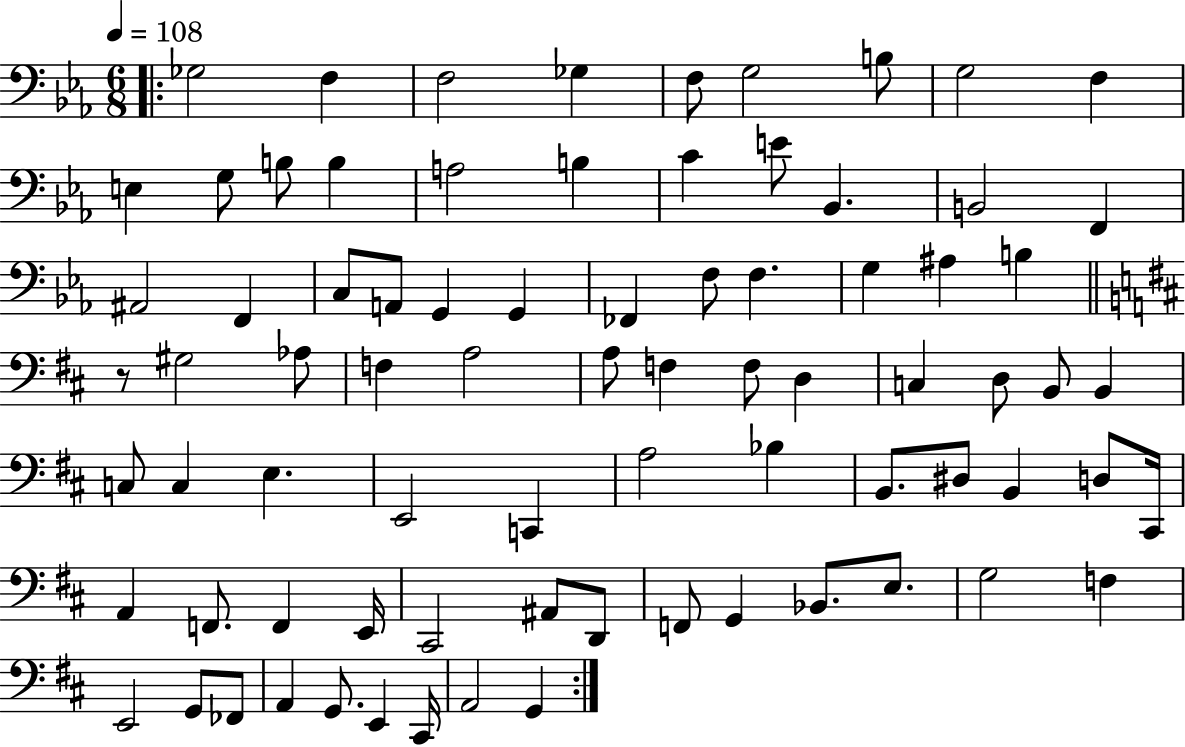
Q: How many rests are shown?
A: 1